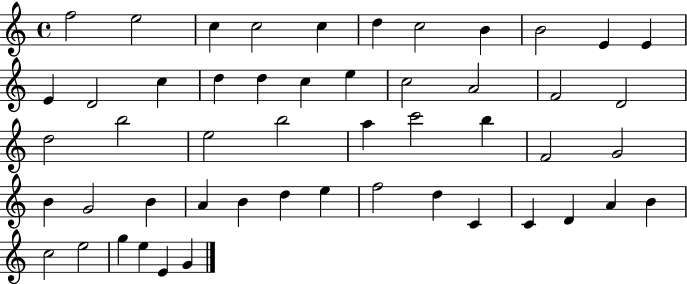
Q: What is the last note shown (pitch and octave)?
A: G4